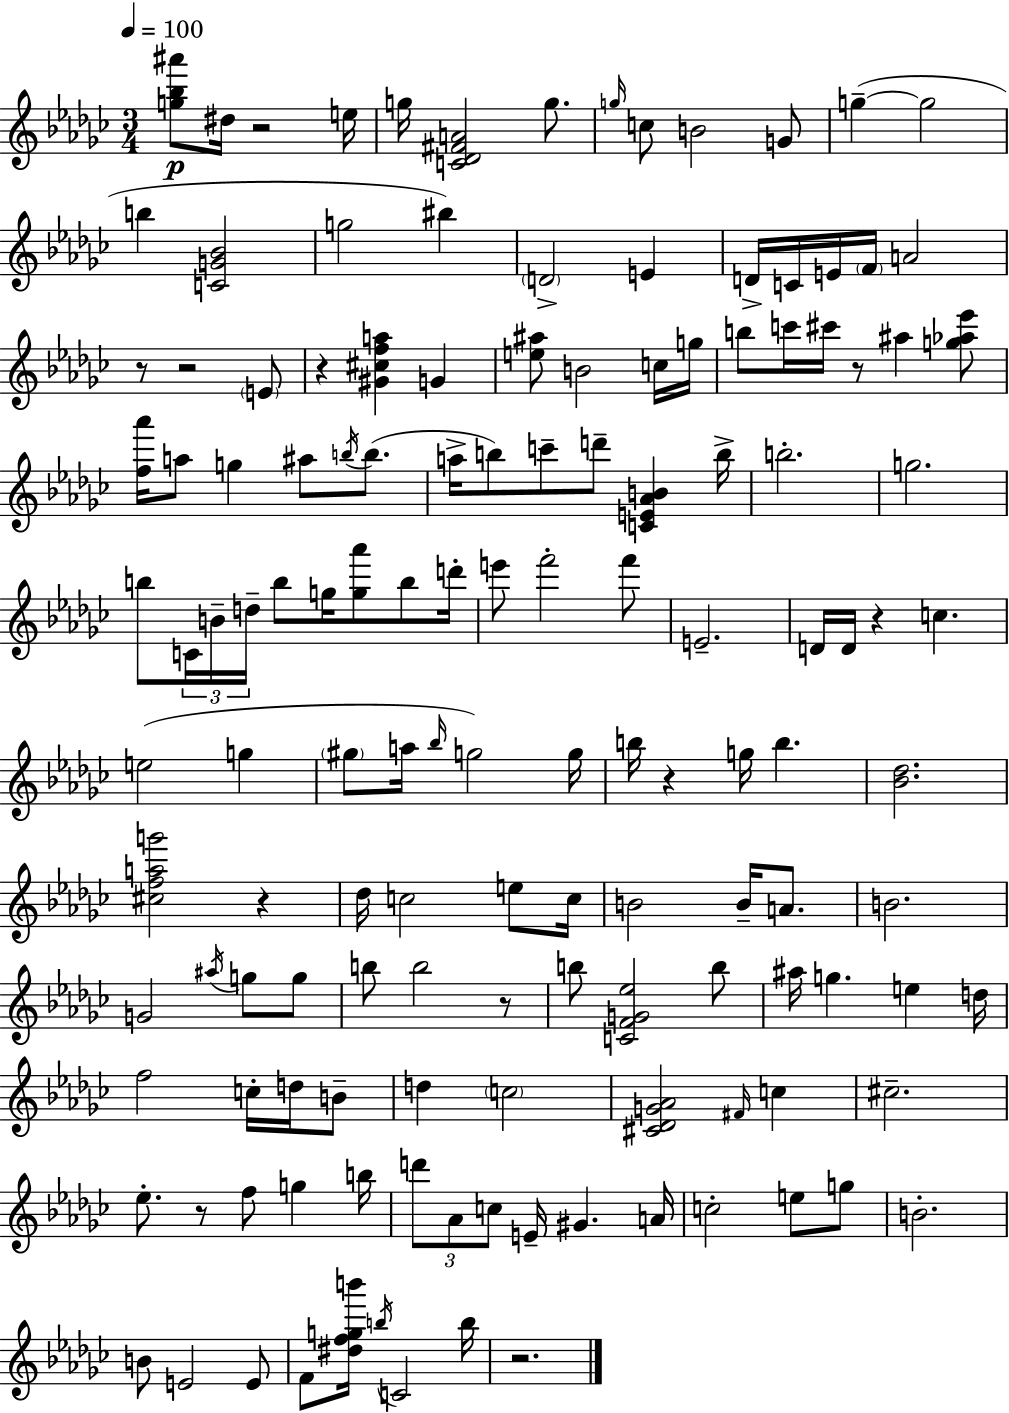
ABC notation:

X:1
T:
M:3/4
L:1/8
Q:1/4=100
K:Ebm
!p![=gb^a'] ^d/2 z4 =e/2 | =g/2 [=CD^F=A]4 =g3/2 | {=g/2} =c =B4 =G | (!tenuto!=g2- =g4 |
=b2 [=C=G_B]4 | =g4 ^b2) | !accent!=D4 =E2 | !accent!=D/2 =C/2 =E/2 F/2 =A4 |
z z4 =E | z2 [^G^cf=a]2 =G2 | [=e^a] =B4 =c/2 =g/2 | =b =c'/2 ^c'/2 z ^a2 [=g_ae'] |
[fa']/2 =a =g2 ^a {/=b/2} (=b3/2 | !accent!=a/2 =b) !tenuto!=c' !tenuto!=d' [=C=E_A=B]2 !accent!=b/2 | .=b6 | =g6 |
=b (3=C/2 !tenuto!=B/2 !tenuto!=d/2 =b =g/2 [=ga'] =b .=d'/2 | =e' .f'4 f' | !tenuto!=E6 | =D/2 =D/2 z2 =c3 |
(=e4 =g2 | ^g =a/2 {b/2} =g4) =g/2 | =b/2 z2 =g/2 =b3 | [Bd]6 |
[^cf=a=g']4 z2 | d/2 =c4 =e =c/2 | =B4 !tenuto!=B/2 =A3/2 | =B6 |
=G4 {/^a/2} =g =g | =b =b4 z | =b [=CF=Ge]4 =b | ^a/2 =g3 =e2 =d/2 |
f4 .=c/2 =d/2 !tenuto!=B | =d2 =c4 | [^CD=GA]4 {^F/2} =c2 | !tenuto!^c6 |
.e3/2 z f =g2 =b/2 | (3=d' A =c !tenuto!=E/2 ^G3 =A/2 | .=c4 =e =g | .=B6 |
=B =E4 =E | F [^df=g=b']/2 {/=b/2} =C4 =b/2 | z6 |]